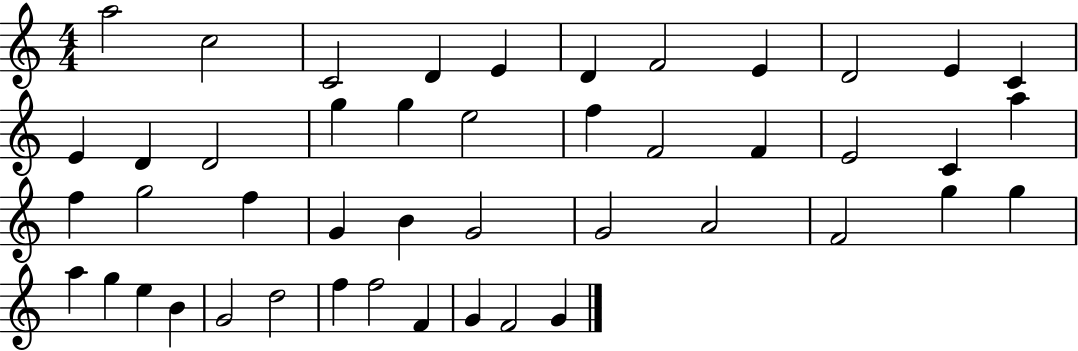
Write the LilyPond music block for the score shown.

{
  \clef treble
  \numericTimeSignature
  \time 4/4
  \key c \major
  a''2 c''2 | c'2 d'4 e'4 | d'4 f'2 e'4 | d'2 e'4 c'4 | \break e'4 d'4 d'2 | g''4 g''4 e''2 | f''4 f'2 f'4 | e'2 c'4 a''4 | \break f''4 g''2 f''4 | g'4 b'4 g'2 | g'2 a'2 | f'2 g''4 g''4 | \break a''4 g''4 e''4 b'4 | g'2 d''2 | f''4 f''2 f'4 | g'4 f'2 g'4 | \break \bar "|."
}